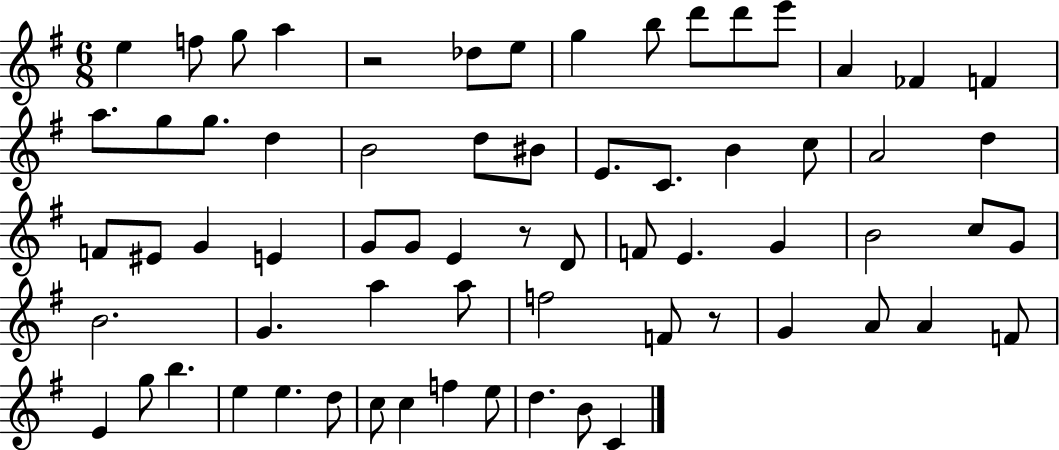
X:1
T:
M:6/8
L:1/8
K:G
e2 =f g a2 | z4 _d e | g2 b d' d' e' | A2 _F2 =F2 |
a3/2 g g3/2 d2 | B4 d ^B | E3/2 C3/2 B2 c | A4 d2 |
=F ^E G2 =E2 | G G E2 z D | =F E3 G2 | B4 c G |
B6 | G3 a2 a | =f4 =F z | G2 A A2 =F |
E2 g b3 | e2 e3 d | c c2 =f2 e | d3 B C2 |]